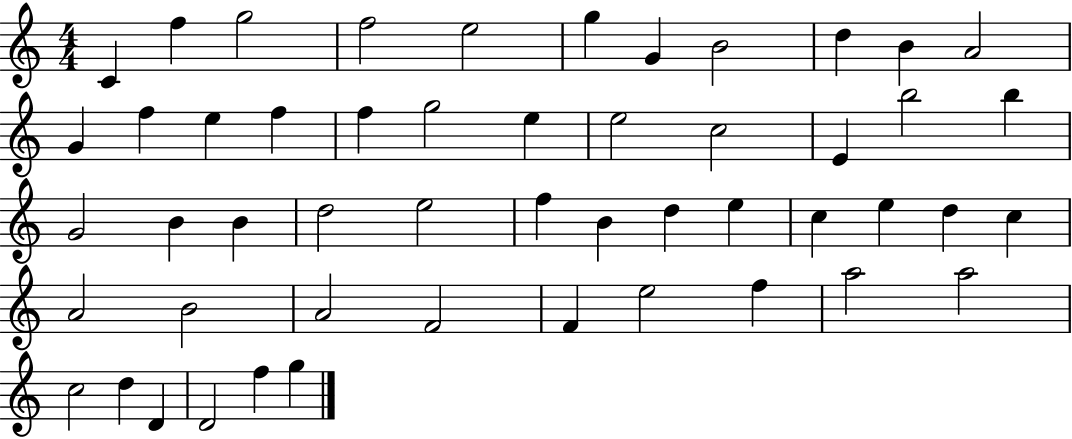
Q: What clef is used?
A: treble